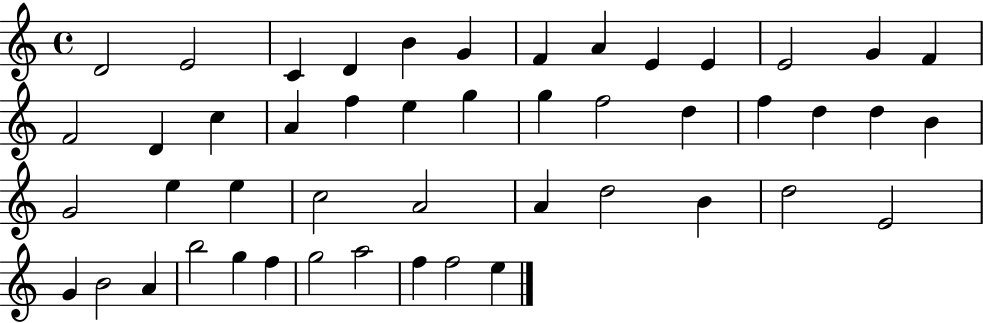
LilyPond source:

{
  \clef treble
  \time 4/4
  \defaultTimeSignature
  \key c \major
  d'2 e'2 | c'4 d'4 b'4 g'4 | f'4 a'4 e'4 e'4 | e'2 g'4 f'4 | \break f'2 d'4 c''4 | a'4 f''4 e''4 g''4 | g''4 f''2 d''4 | f''4 d''4 d''4 b'4 | \break g'2 e''4 e''4 | c''2 a'2 | a'4 d''2 b'4 | d''2 e'2 | \break g'4 b'2 a'4 | b''2 g''4 f''4 | g''2 a''2 | f''4 f''2 e''4 | \break \bar "|."
}